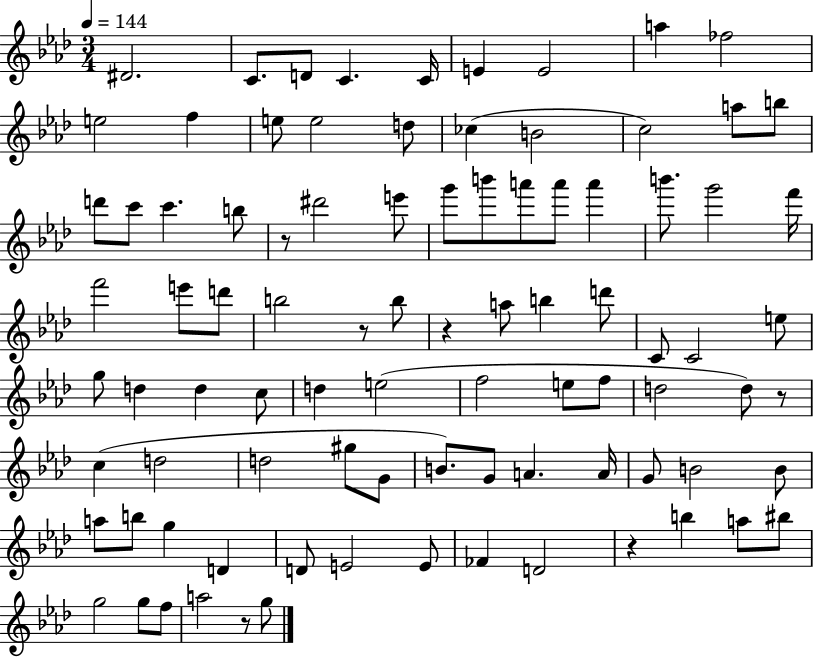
{
  \clef treble
  \numericTimeSignature
  \time 3/4
  \key aes \major
  \tempo 4 = 144
  dis'2. | c'8. d'8 c'4. c'16 | e'4 e'2 | a''4 fes''2 | \break e''2 f''4 | e''8 e''2 d''8 | ces''4( b'2 | c''2) a''8 b''8 | \break d'''8 c'''8 c'''4. b''8 | r8 dis'''2 e'''8 | g'''8 b'''8 a'''8 a'''8 a'''4 | b'''8. g'''2 f'''16 | \break f'''2 e'''8 d'''8 | b''2 r8 b''8 | r4 a''8 b''4 d'''8 | c'8 c'2 e''8 | \break g''8 d''4 d''4 c''8 | d''4 e''2( | f''2 e''8 f''8 | d''2 d''8) r8 | \break c''4( d''2 | d''2 gis''8 g'8 | b'8.) g'8 a'4. a'16 | g'8 b'2 b'8 | \break a''8 b''8 g''4 d'4 | d'8 e'2 e'8 | fes'4 d'2 | r4 b''4 a''8 bis''8 | \break g''2 g''8 f''8 | a''2 r8 g''8 | \bar "|."
}